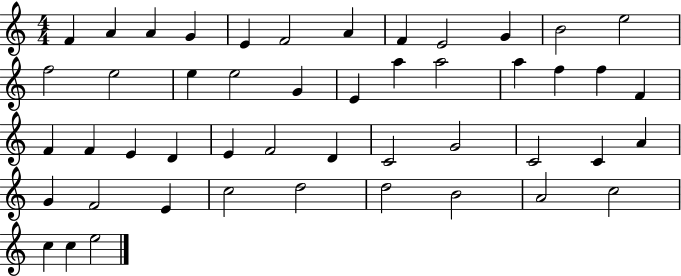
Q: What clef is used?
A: treble